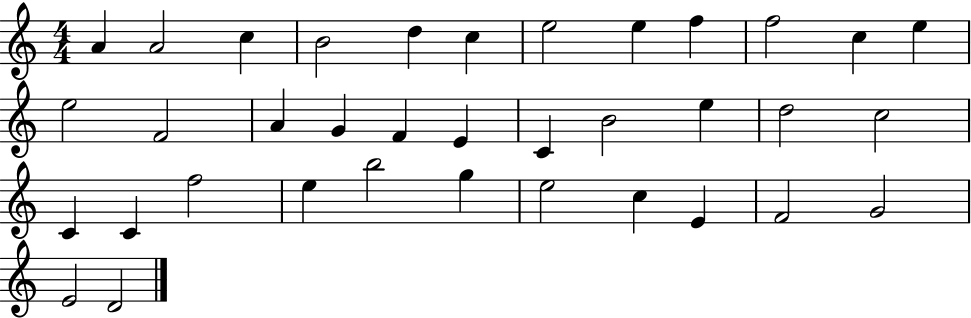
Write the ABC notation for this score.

X:1
T:
M:4/4
L:1/8
K:C
A2 A4 c2 | B4 d2 c2 | e4 e2 f2 | f4 c2 e2 |
e4 F4 | A2 G2 F2 E2 | C2 B4 e2 | d4 c4 |
C2 C2 f4 | e2 b4 g2 | e4 c2 E2 | F4 G4 |
E4 D4 |]